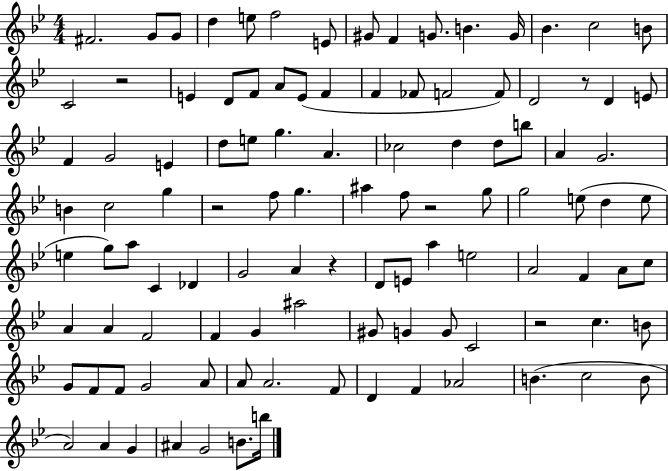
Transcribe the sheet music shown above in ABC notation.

X:1
T:
M:4/4
L:1/8
K:Bb
^F6 G G | d2 =e f4 =E | ^G F2 =G3/2 =B3 =G/2 | B3 c4 =B |
C4 z4 | =E2 D F A (=E F2 | F2 _F =F4 =F) | D4 z D2 =E |
F2 G4 =E2 | d =e g3 A3 | _c4 d2 d =b | A2 G6 |
=B2 c4 g2 | z4 f g3 | ^a2 f z4 g | g4 (=e d2 =e |
=e2 g) a C2 _D2 | G4 A2 z2 | D =E a2 =e4 | A4 F2 A c |
A2 A2 F4 | F2 G2 ^a4 | ^G =G2 =G C4 | z4 c3 =B |
G F F G4 A | A A6 F | D2 F2 _A4 | (=B3 c4 =B |
A4) A2 G2 | ^A2 G4 =B3/2 =b/2 |]